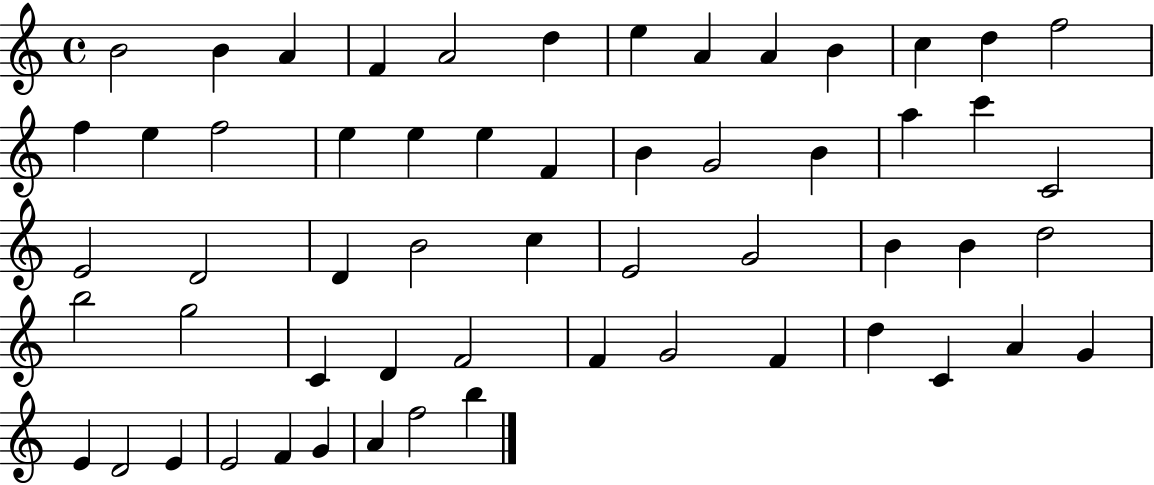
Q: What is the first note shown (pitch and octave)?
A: B4